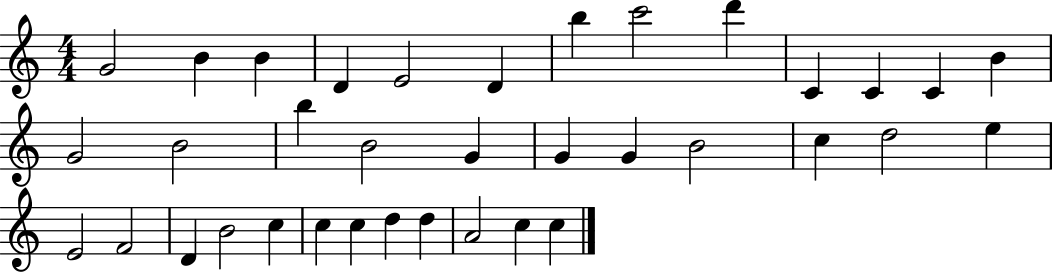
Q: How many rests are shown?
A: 0